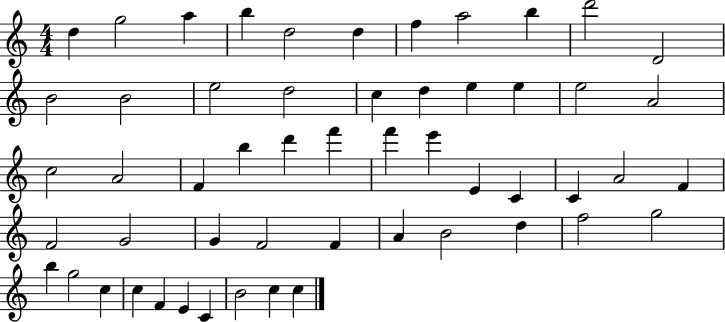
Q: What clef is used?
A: treble